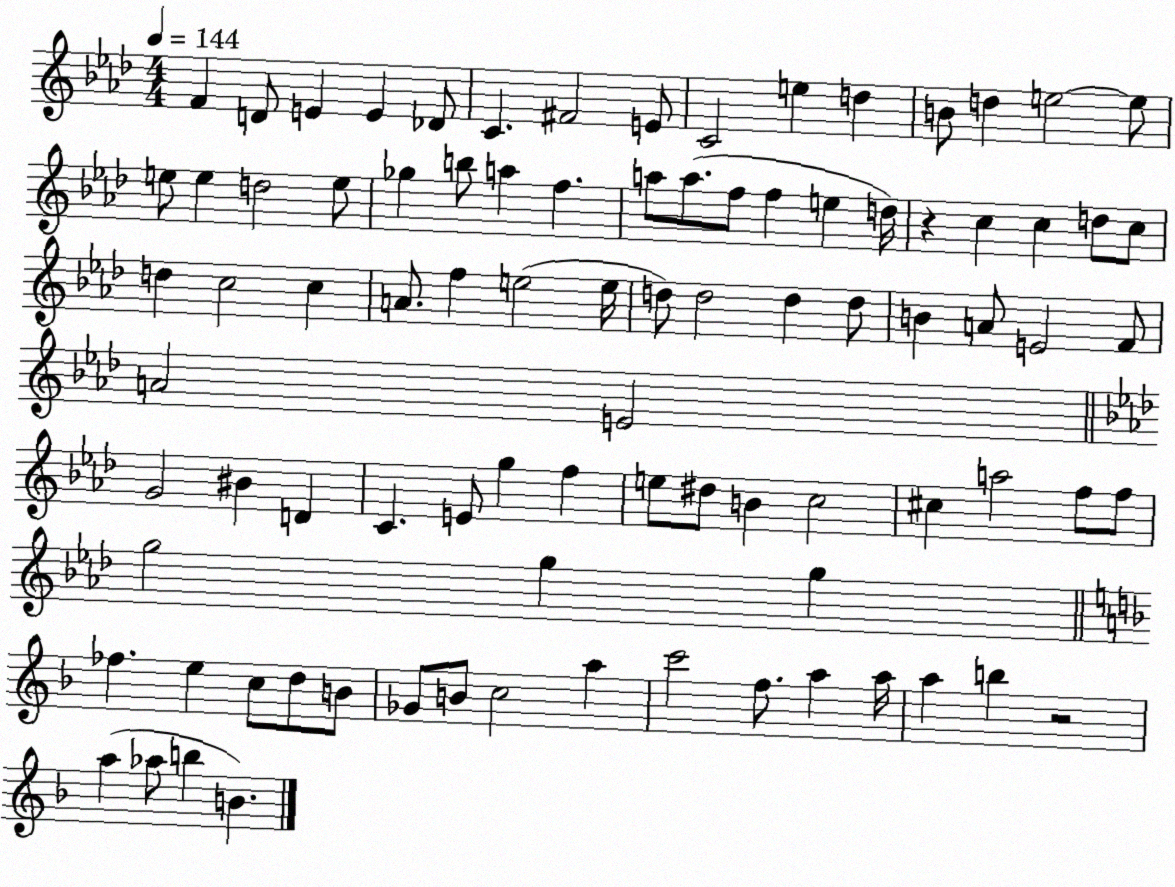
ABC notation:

X:1
T:
M:4/4
L:1/8
Q:1/4=144
K:Ab
F2 =D =E2 =E2 _D | C3 ^F4 =E | C4 =e2 =d2 | =B =d2 =e4- =e |
=e =e2 =d4 =e | _g2 =b =a2 f3 | =a (=a3/2 f f2 =e2 =d/2) | z2 c2 c2 =d c |
=d2 c4 c2 | =A3/2 f2 (=e4 =e/2 | =d) =d4 =d2 =d | =B2 =A =E4 F |
=A4 =E4 ||
K:Ab
G4 ^B2 =D2 | C3 =E g2 f2 | =e ^d =B2 c4 | ^c2 =a4 f f |
g4 g2 g2 ||
K:Dm
_f3 e2 c d =B | _G =B c4 a2 | c'4 f3/2 a2 a/2 | a2 =b2 z4 |
(a2 _a =b2 =B3) |]